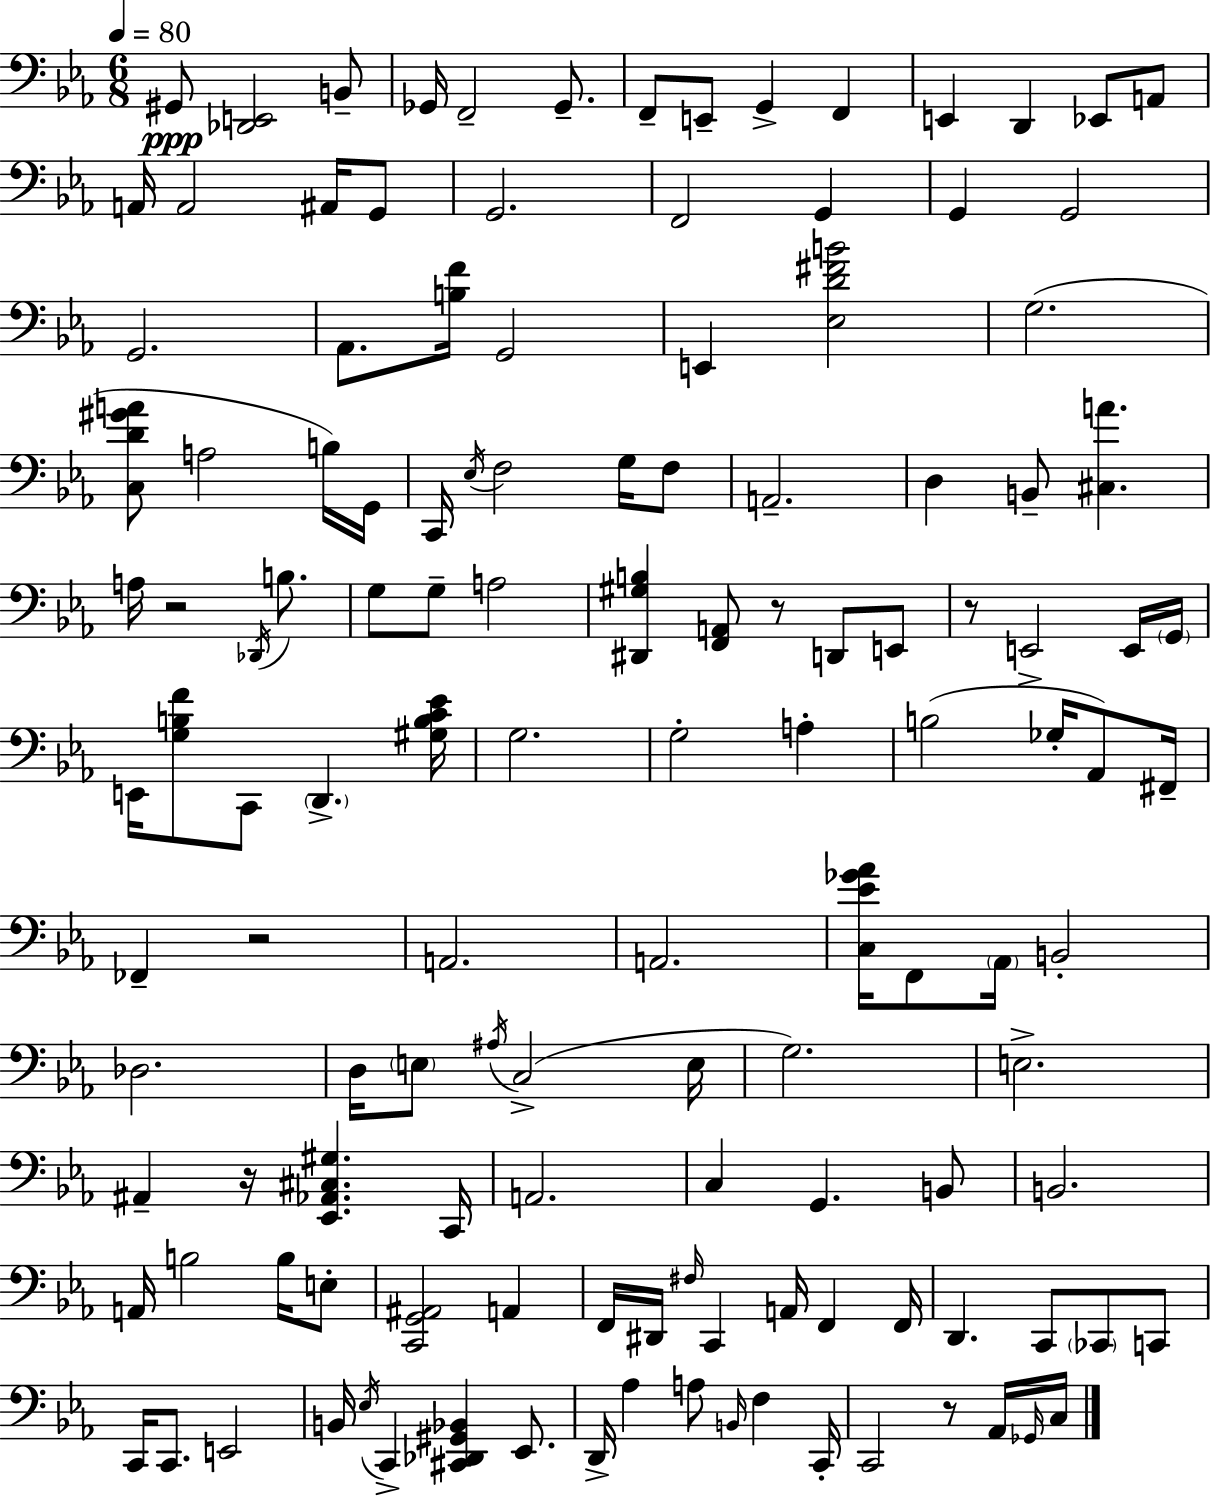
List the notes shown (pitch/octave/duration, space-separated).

G#2/e [Db2,E2]/h B2/e Gb2/s F2/h Gb2/e. F2/e E2/e G2/q F2/q E2/q D2/q Eb2/e A2/e A2/s A2/h A#2/s G2/e G2/h. F2/h G2/q G2/q G2/h G2/h. Ab2/e. [B3,F4]/s G2/h E2/q [Eb3,D4,F#4,B4]/h G3/h. [C3,D4,G#4,A4]/e A3/h B3/s G2/s C2/s {Eb3/s} F3/h G3/s F3/e A2/h. D3/q B2/e [C#3,A4]/q. A3/s R/h {Db2/s} B3/e. G3/e G3/e A3/h [D#2,G#3,B3]/q [F2,A2]/e R/e D2/e E2/e R/e E2/h E2/s G2/s E2/s [G3,B3,F4]/e C2/e D2/q. [G#3,B3,C4,Eb4]/s G3/h. G3/h A3/q B3/h Gb3/s Ab2/e F#2/s Fb2/q R/h A2/h. A2/h. [C3,Eb4,Gb4,Ab4]/s F2/e Ab2/s B2/h Db3/h. D3/s E3/e {A#3/s} C3/h E3/s G3/h. E3/h. A#2/q R/s [Eb2,Ab2,C#3,G#3]/q. C2/s A2/h. C3/q G2/q. B2/e B2/h. A2/s B3/h B3/s E3/e [C2,G2,A#2]/h A2/q F2/s D#2/s {F#3/s} C2/q A2/s F2/q F2/s D2/q. C2/e Cb2/e C2/e C2/s C2/e. E2/h B2/s {Eb3/s} C2/q [C#2,Db2,G#2,Bb2]/q Eb2/e. D2/s Ab3/q A3/e {B2/s} F3/q C2/s C2/h R/e Ab2/s {Gb2/s} C3/s